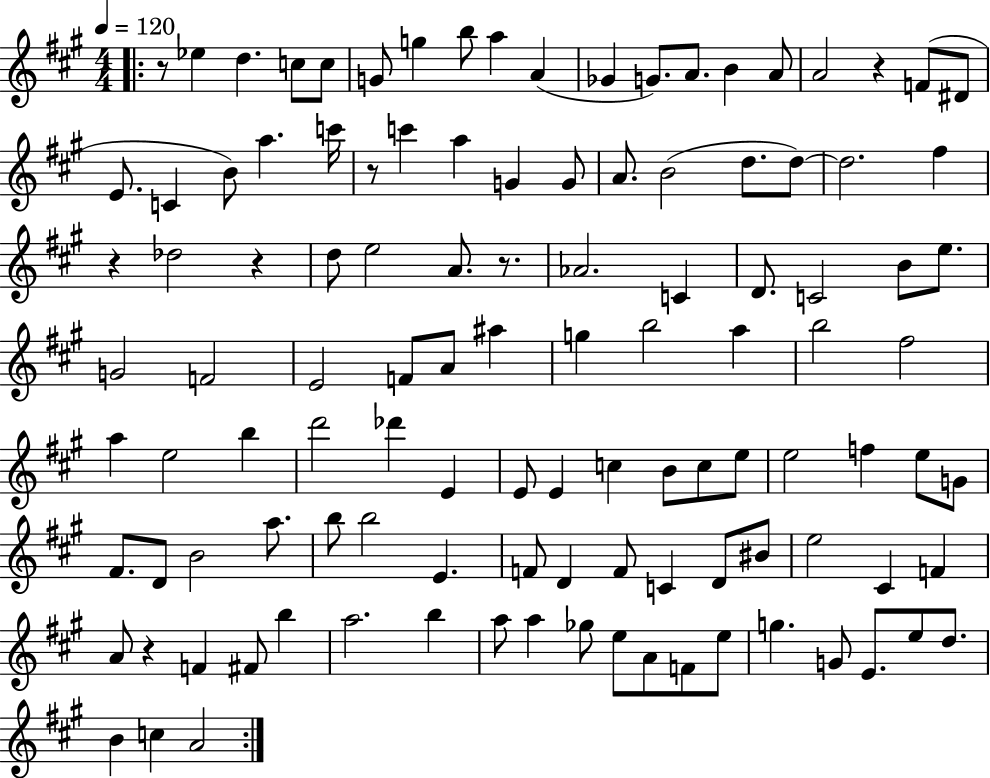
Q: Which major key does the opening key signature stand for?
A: A major